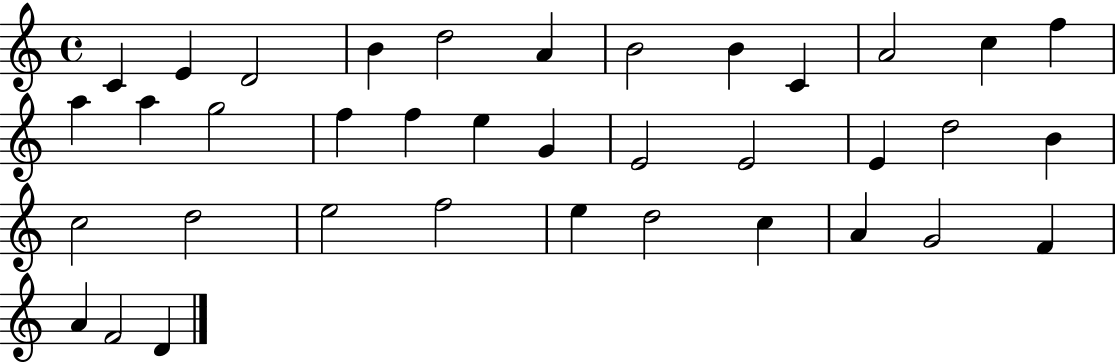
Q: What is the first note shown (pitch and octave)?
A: C4